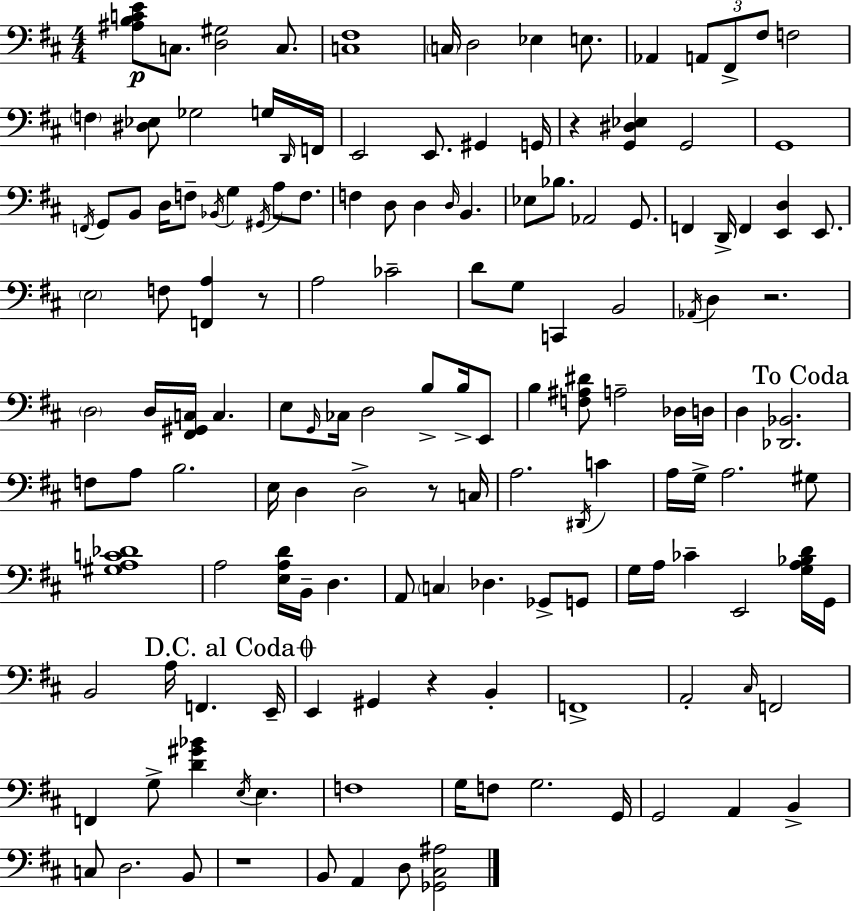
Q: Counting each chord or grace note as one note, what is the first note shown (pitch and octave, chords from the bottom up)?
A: [A#3,B3,C4,E4]